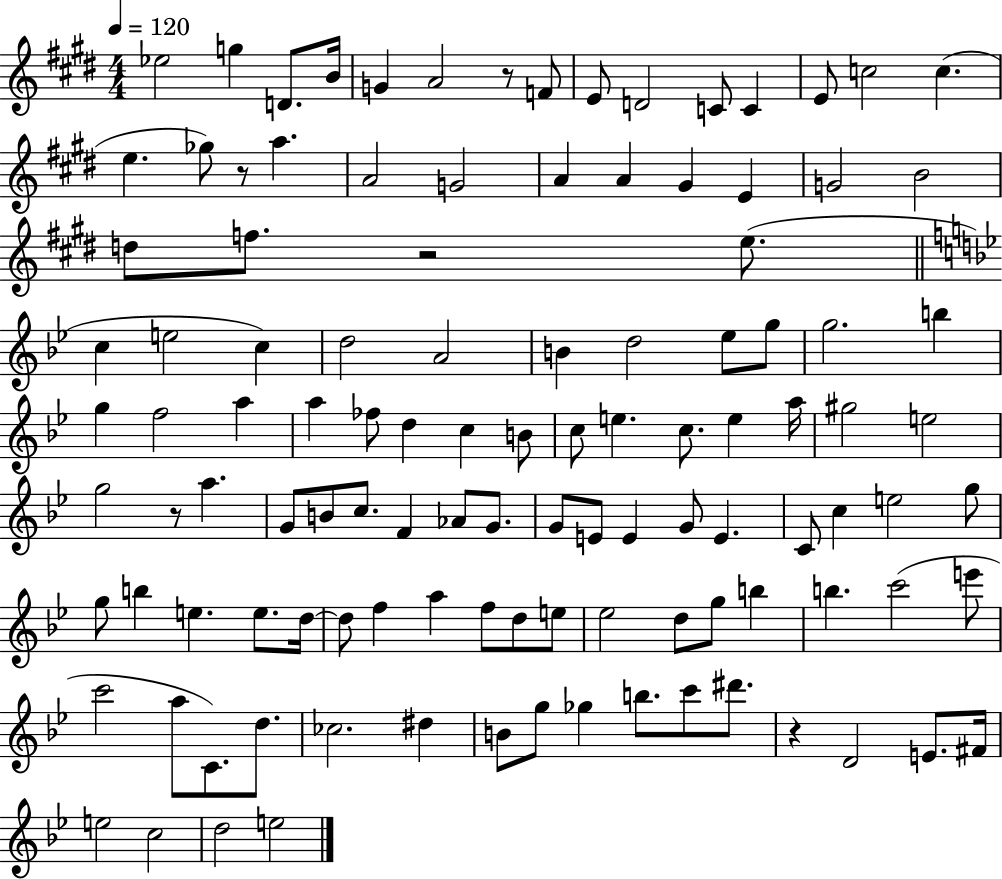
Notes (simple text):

Eb5/h G5/q D4/e. B4/s G4/q A4/h R/e F4/e E4/e D4/h C4/e C4/q E4/e C5/h C5/q. E5/q. Gb5/e R/e A5/q. A4/h G4/h A4/q A4/q G#4/q E4/q G4/h B4/h D5/e F5/e. R/h E5/e. C5/q E5/h C5/q D5/h A4/h B4/q D5/h Eb5/e G5/e G5/h. B5/q G5/q F5/h A5/q A5/q Fb5/e D5/q C5/q B4/e C5/e E5/q. C5/e. E5/q A5/s G#5/h E5/h G5/h R/e A5/q. G4/e B4/e C5/e. F4/q Ab4/e G4/e. G4/e E4/e E4/q G4/e E4/q. C4/e C5/q E5/h G5/e G5/e B5/q E5/q. E5/e. D5/s D5/e F5/q A5/q F5/e D5/e E5/e Eb5/h D5/e G5/e B5/q B5/q. C6/h E6/e C6/h A5/e C4/e. D5/e. Cb5/h. D#5/q B4/e G5/e Gb5/q B5/e. C6/e D#6/e. R/q D4/h E4/e. F#4/s E5/h C5/h D5/h E5/h